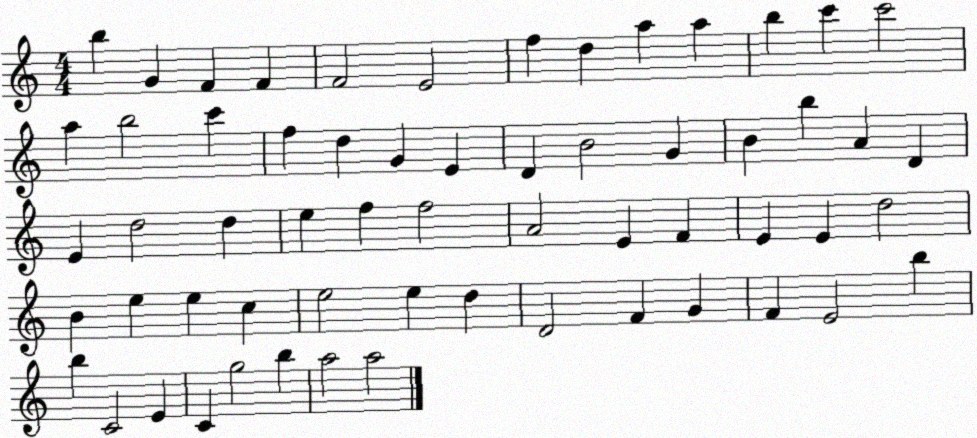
X:1
T:
M:4/4
L:1/8
K:C
b2 G2 F2 F2 | F4 E4 | f2 d2 a2 a2 | b2 c'2 c'4 |
a2 b4 c'2 | f2 d2 G2 E2 | D2 B4 G2 | B2 b2 A2 D2 |
E2 d4 d2 | e2 f2 f4 | A4 E2 F2 | E2 E2 d4 |
B2 e2 e2 c2 | e4 e2 d2 | D4 F2 G2 | F2 E4 b2 |
b2 C4 E2 | C2 g4 b2 | a4 a4 |]